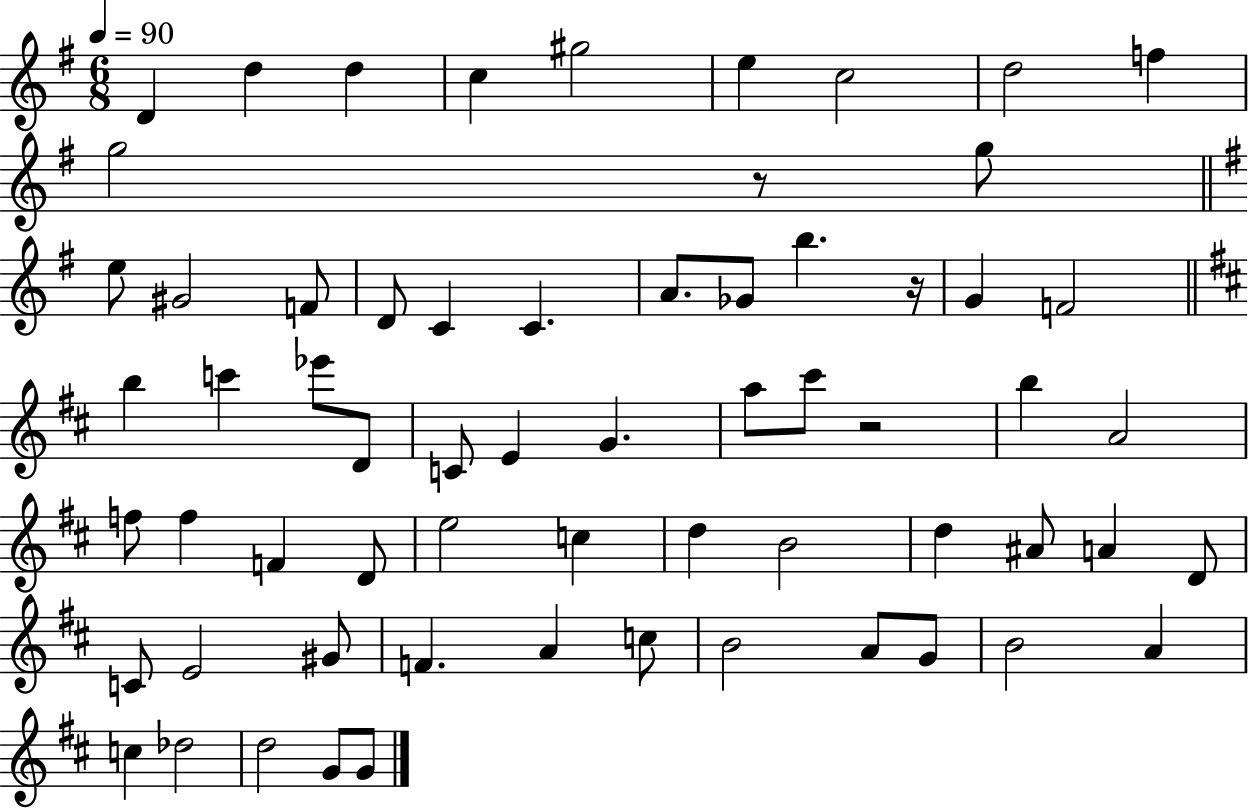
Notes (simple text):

D4/q D5/q D5/q C5/q G#5/h E5/q C5/h D5/h F5/q G5/h R/e G5/e E5/e G#4/h F4/e D4/e C4/q C4/q. A4/e. Gb4/e B5/q. R/s G4/q F4/h B5/q C6/q Eb6/e D4/e C4/e E4/q G4/q. A5/e C#6/e R/h B5/q A4/h F5/e F5/q F4/q D4/e E5/h C5/q D5/q B4/h D5/q A#4/e A4/q D4/e C4/e E4/h G#4/e F4/q. A4/q C5/e B4/h A4/e G4/e B4/h A4/q C5/q Db5/h D5/h G4/e G4/e